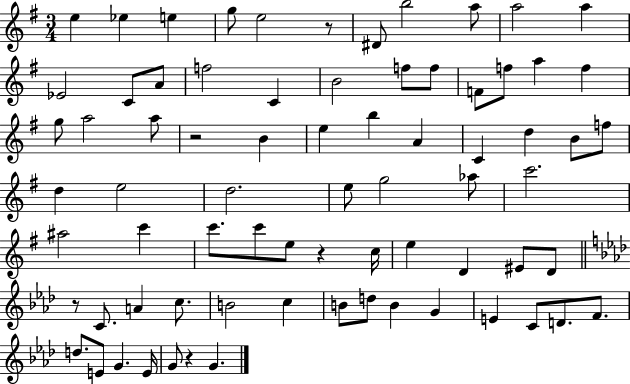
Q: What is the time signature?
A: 3/4